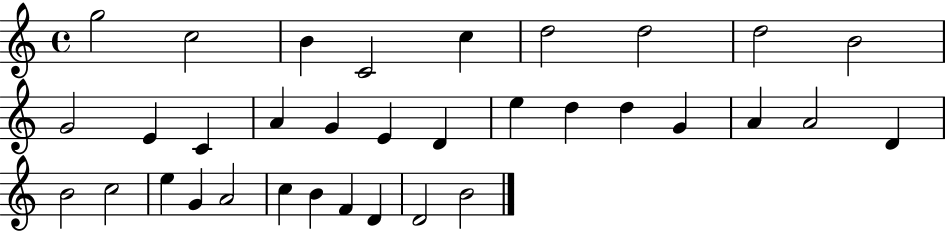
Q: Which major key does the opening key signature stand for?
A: C major